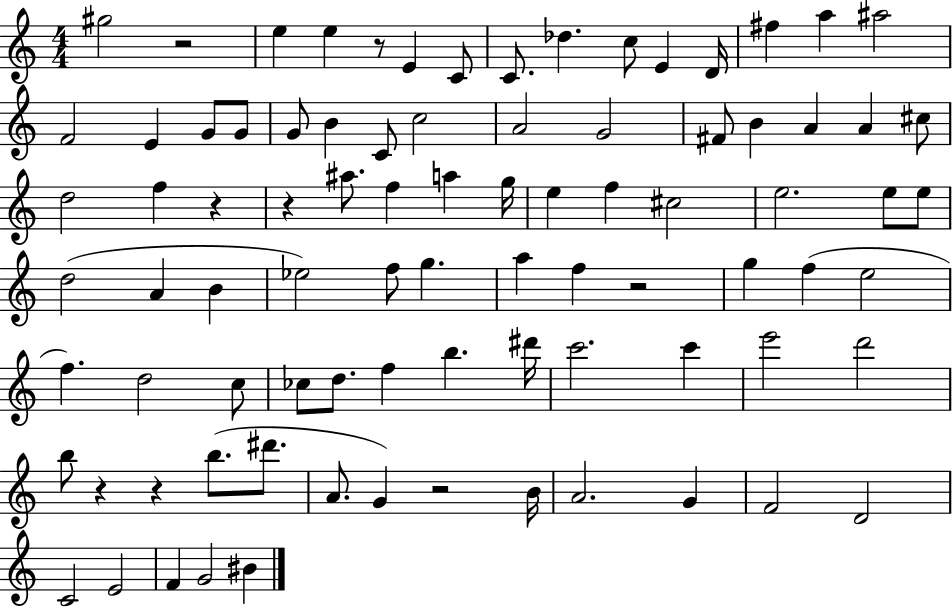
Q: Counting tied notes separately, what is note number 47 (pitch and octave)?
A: A5